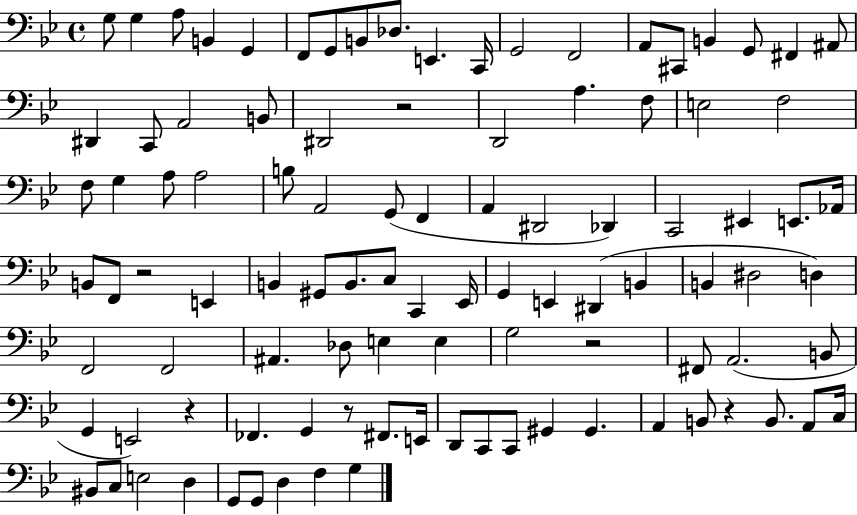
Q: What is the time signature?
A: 4/4